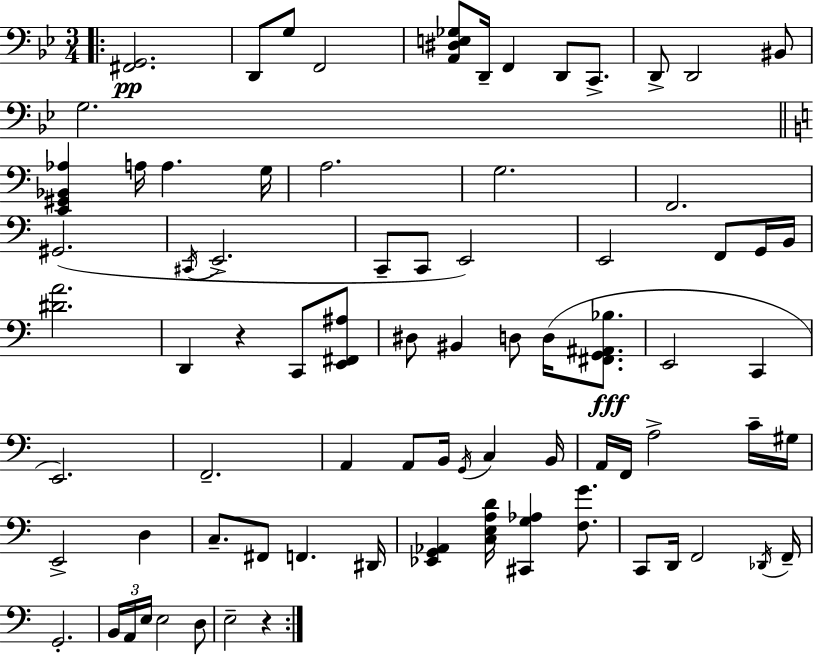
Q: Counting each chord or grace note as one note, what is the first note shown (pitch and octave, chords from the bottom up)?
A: [F#2,G2]